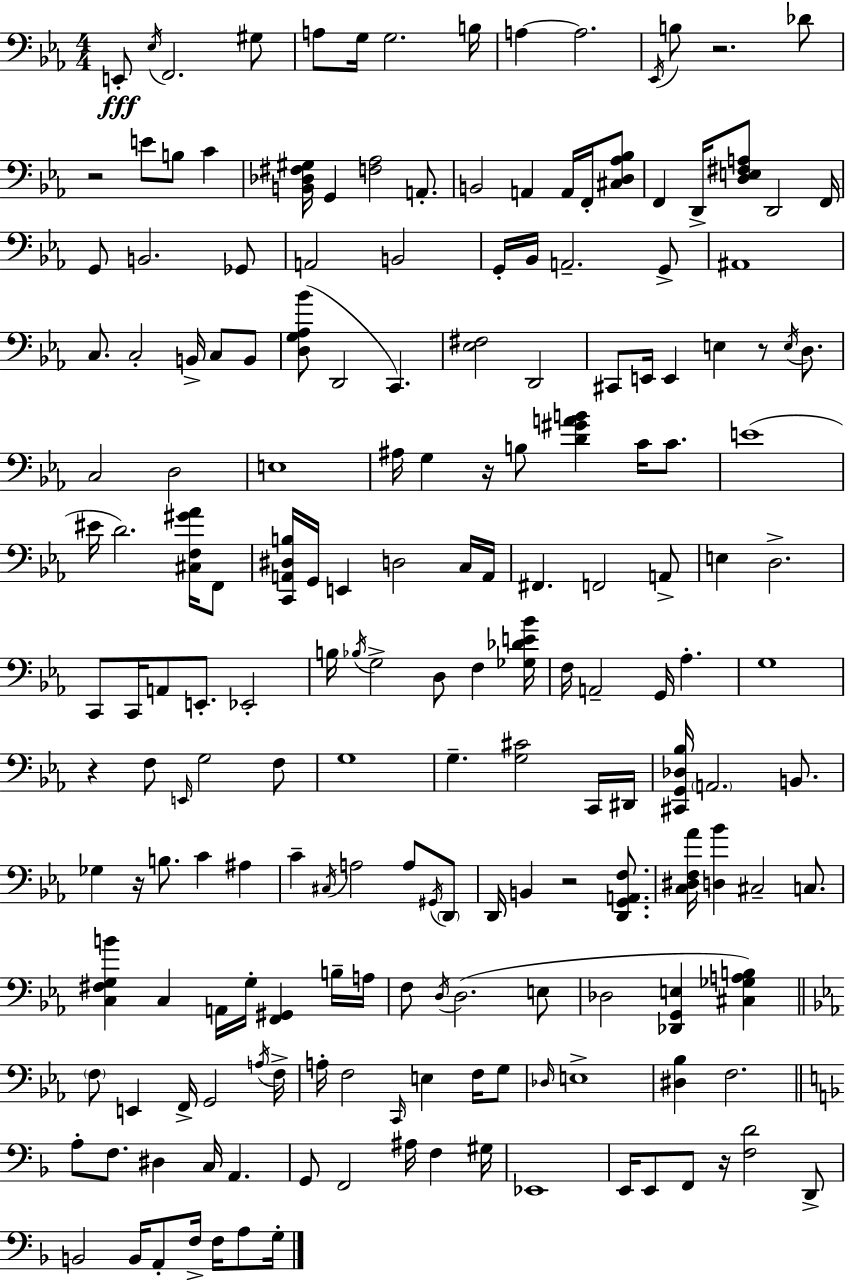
E2/e {Eb3/s} F2/h. G#3/e A3/e G3/s G3/h. B3/s A3/q A3/h. {Eb2/s} B3/e R/h. Db4/e R/h E4/e B3/e C4/q [B2,Db3,F#3,G#3]/s G2/q [F3,Ab3]/h A2/e. B2/h A2/q A2/s F2/s [C#3,D3,Ab3,Bb3]/e F2/q D2/s [D3,E3,F#3,A3]/e D2/h F2/s G2/e B2/h. Gb2/e A2/h B2/h G2/s Bb2/s A2/h. G2/e A#2/w C3/e. C3/h B2/s C3/e B2/e [D3,G3,Ab3,Bb4]/e D2/h C2/q. [Eb3,F#3]/h D2/h C#2/e E2/s E2/q E3/q R/e {E3/s} D3/e. C3/h D3/h E3/w A#3/s G3/q R/s B3/e [D4,G#4,A4,B4]/q C4/s C4/e. E4/w E#4/s D4/h. [C#3,F3,G#4,Ab4]/s F2/e [C2,A2,D#3,B3]/s G2/s E2/q D3/h C3/s A2/s F#2/q. F2/h A2/e E3/q D3/h. C2/e C2/s A2/e E2/e. Eb2/h B3/s {Bb3/s} G3/h D3/e F3/q [Gb3,Db4,E4,Bb4]/s F3/s A2/h G2/s Ab3/q. G3/w R/q F3/e {E2/s} G3/h F3/e G3/w G3/q. [G3,C#4]/h C2/s D#2/s [C#2,G2,Db3,Bb3]/s A2/h. B2/e. Gb3/q R/s B3/e. C4/q A#3/q C4/q {C#3/s} A3/h A3/e {G#2/s} D2/e D2/s B2/q R/h [D2,G2,A2,F3]/e. [C3,D#3,F3,Ab4]/s [D3,Bb4]/q C#3/h C3/e. [C3,F#3,G3,B4]/q C3/q A2/s G3/s [F2,G#2]/q B3/s A3/s F3/e {D3/s} D3/h. E3/e Db3/h [Db2,G2,E3]/q [C#3,Gb3,A3,B3]/q F3/e E2/q F2/s G2/h {A3/s} F3/s A3/s F3/h {C2/s} E3/q F3/s G3/e {Db3/s} E3/w [D#3,Bb3]/q F3/h. A3/e F3/e. D#3/q C3/s A2/q. G2/e F2/h A#3/s F3/q G#3/s Eb2/w E2/s E2/e F2/e R/s [F3,D4]/h D2/e B2/h B2/s A2/e F3/s F3/s A3/e G3/s